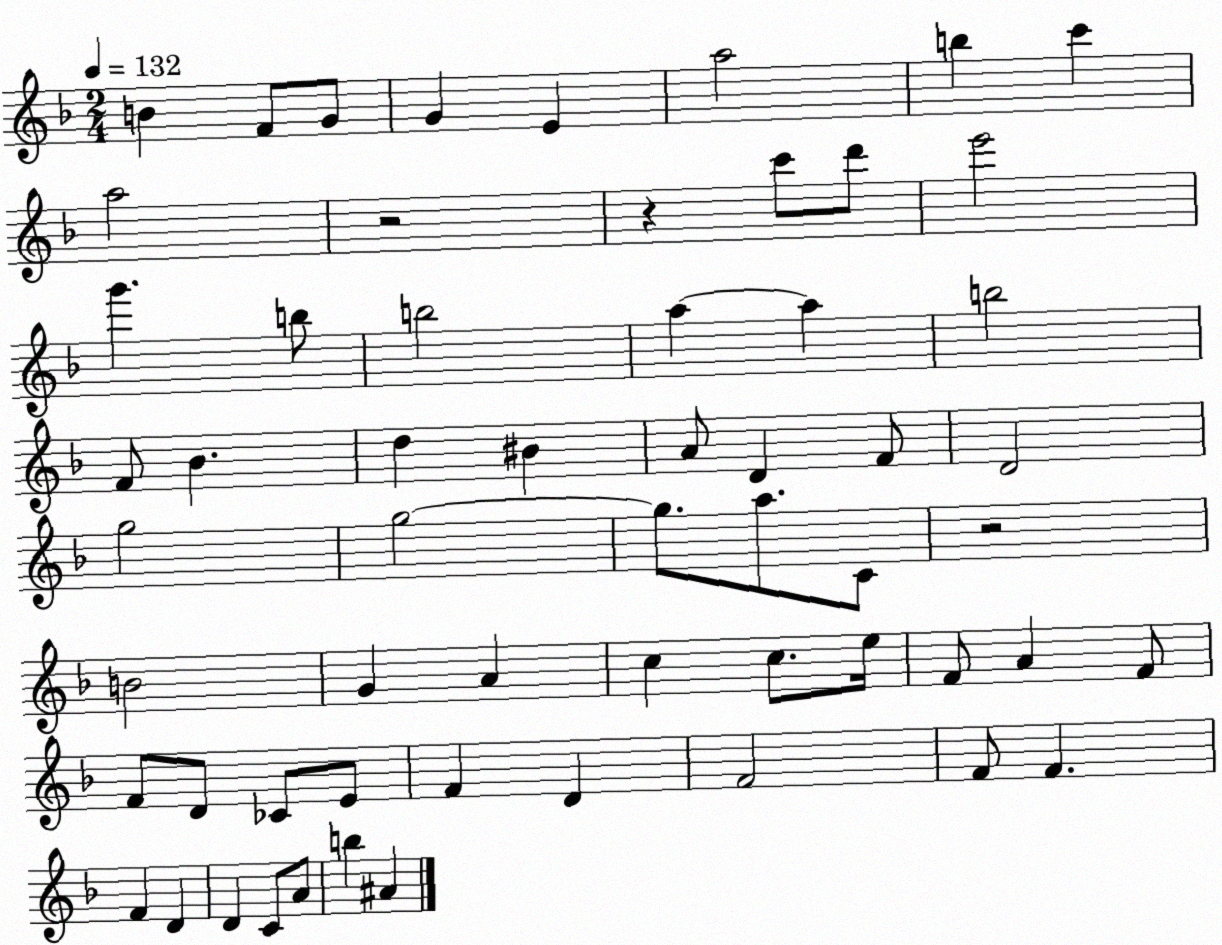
X:1
T:
M:2/4
L:1/8
Q:1/4=132
K:F
=B2 F G | G2 E2 | a4 | =b2 c'2 |
a4 | z4 | z2 c' d' | e'4 |
g'3 =b | =b4 | a2- a2 | =b4 |
F B3 | d2 ^B2 | A D2 F | D4 |
g4 | g4- | g3/2 a3/2 C | z4 |
=B4 | G2 A2 | c2 c3/2 e/2 | F A2 F |
F D _C E | F2 D2 | F4 | F F3 |
F2 D2 | D2 C A | =b2 ^A2 |]